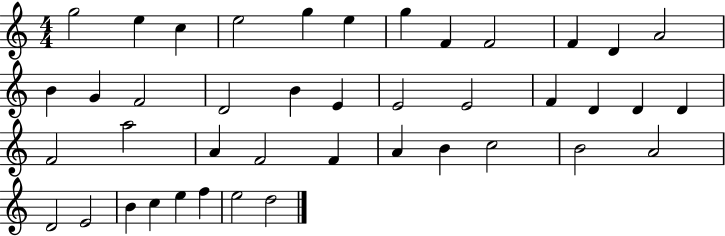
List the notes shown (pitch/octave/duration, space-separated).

G5/h E5/q C5/q E5/h G5/q E5/q G5/q F4/q F4/h F4/q D4/q A4/h B4/q G4/q F4/h D4/h B4/q E4/q E4/h E4/h F4/q D4/q D4/q D4/q F4/h A5/h A4/q F4/h F4/q A4/q B4/q C5/h B4/h A4/h D4/h E4/h B4/q C5/q E5/q F5/q E5/h D5/h